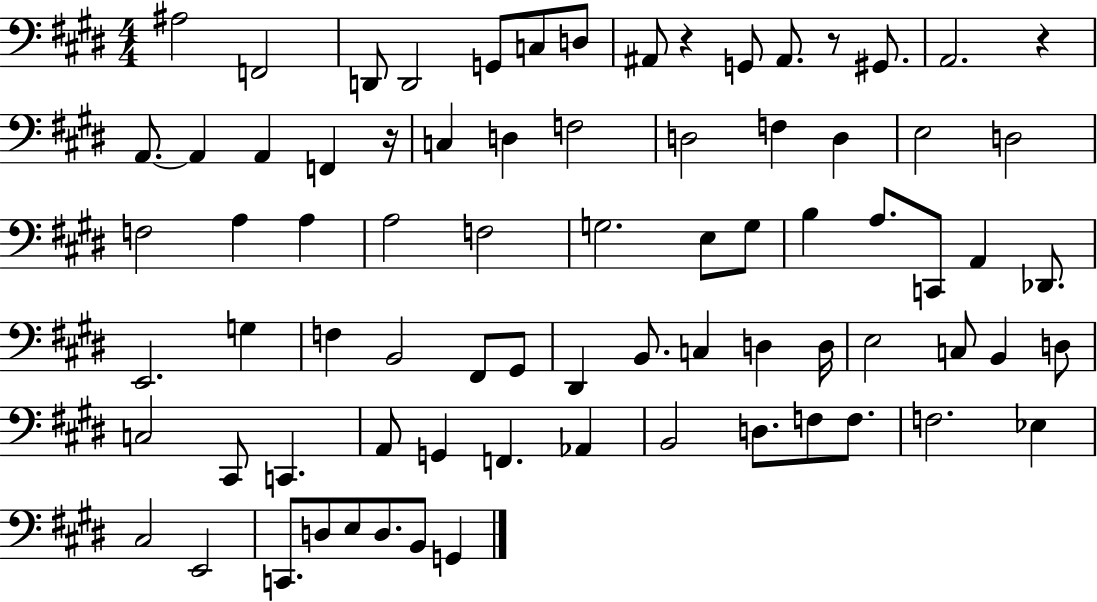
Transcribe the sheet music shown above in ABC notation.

X:1
T:
M:4/4
L:1/8
K:E clef=bass
^A,4 =F,,4 | =D,, =D,,4 =G,, =C, =D, | ^A,, z2 =G,, ^A,,3/2 z ^G,,3/2 | A,,6 z2 |
A,,3/2- A,,2 A,,2 =F,,2 z/2 | =C,2 =D,2 =F,4 | =D,4 =F,2 =D,2 | E,4 =D,4 |
=F,4 A,2 A,2 | A,4 =F,4 | =G,6 E, =G, | B,2 A,3/2 =C,, A,,2 _D,,3/2 |
E,,6 =G,2 | =F,2 B,,4 ^F,, G,, | D,,2 B,,3/2 =C,2 =D,2 =D,/2 | E,4 =C, B,,2 =D, |
=C,4 ^C,, =C,,3 | A,, =G,,2 =F,,3 _A,,2 | B,,4 =D,3/2 =F, =F,3/2 | =F,6 _E,2 |
C,4 E,,4 | =C,,3/2 =D, E, =D,3/2 B,, =G,,2 |]